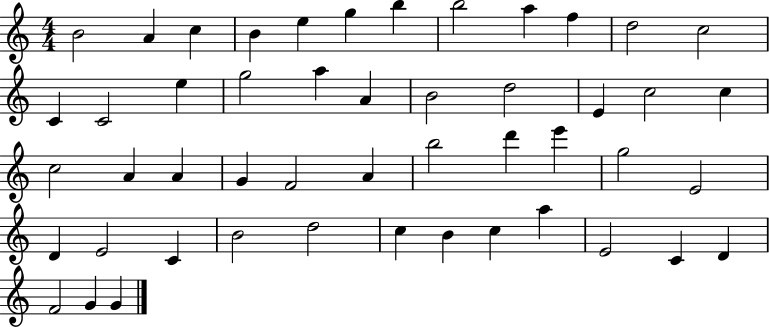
X:1
T:
M:4/4
L:1/8
K:C
B4 A2 c2 | B2 e2 g2 b2 | b4 a2 f2 | d4 c4 |
C2 C4 e2 | g4 a2 A2 | B4 d4 | E2 c4 c2 |
c4 A2 A2 | G2 F4 A2 | b4 d'2 e'2 | g4 E4 |
D2 E4 C2 | B4 d4 | c2 B2 c2 a2 | E4 C2 D2 |
F4 G2 G2 |]